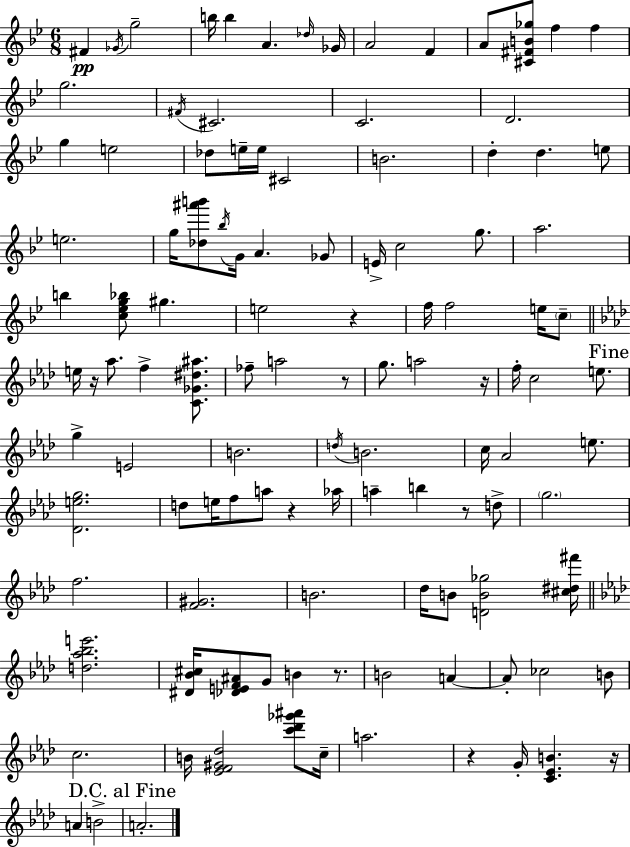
F#4/q {Gb4/s} G5/h B5/s B5/q A4/q. {Db5/s} Gb4/s A4/h F4/q A4/e [C#4,F#4,B4,Gb5]/e F5/q F5/q G5/h. {F#4/s} C#4/h. C4/h. D4/h. G5/q E5/h Db5/e E5/s E5/s C#4/h B4/h. D5/q D5/q. E5/e E5/h. G5/s [Db5,A#6,B6]/e {Bb5/s} G4/s A4/q. Gb4/e E4/s C5/h G5/e. A5/h. B5/q [C5,Eb5,G5,Bb5]/e G#5/q. E5/h R/q F5/s F5/h E5/s C5/e E5/s R/s Ab5/e. F5/q [C4,Gb4,D#5,A#5]/e. Fb5/e A5/h R/e G5/e. A5/h R/s F5/s C5/h E5/e. G5/q E4/h B4/h. {D5/s} B4/h. C5/s Ab4/h E5/e. [Db4,E5,G5]/h. D5/e E5/s F5/e A5/e R/q Ab5/s A5/q B5/q R/e D5/e G5/h. F5/h. [F4,G#4]/h. B4/h. Db5/s B4/e [D4,B4,Gb5]/h [C#5,D#5,F#6]/s [D5,Ab5,Bb5,E6]/h. [D#4,Bb4,C#5]/s [Db4,E4,F4,A#4]/e G4/e B4/q R/e. B4/h A4/q A4/e Cb5/h B4/e C5/h. B4/s [Eb4,F4,G#4,Db5]/h [C6,Db6,Gb6,A#6]/e C5/s A5/h. R/q G4/s [C4,Eb4,B4]/q. R/s A4/q B4/h A4/h.